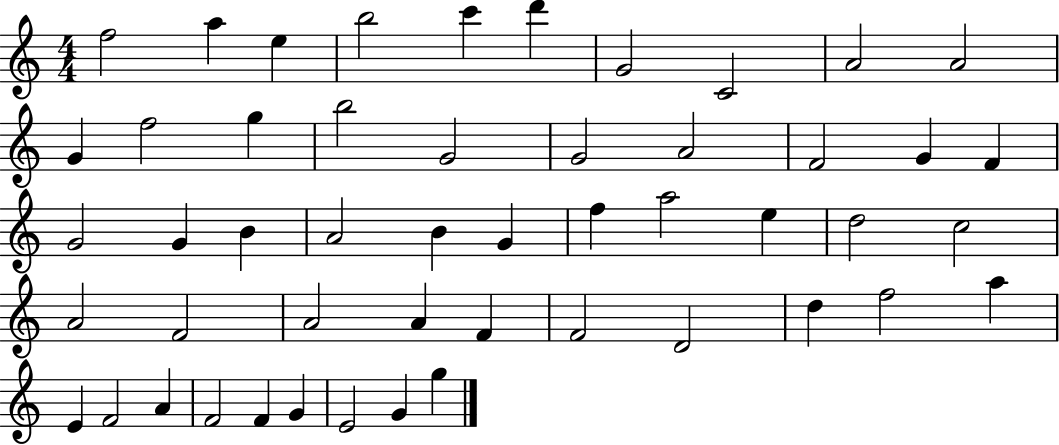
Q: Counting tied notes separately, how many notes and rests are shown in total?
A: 50